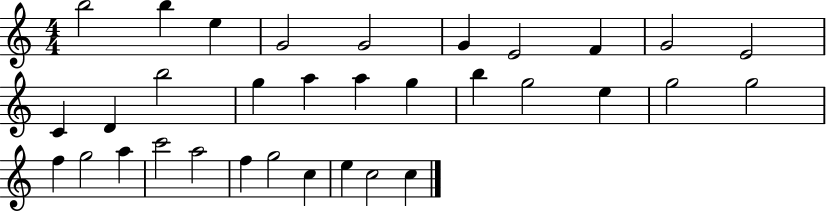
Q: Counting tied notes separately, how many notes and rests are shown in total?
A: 33